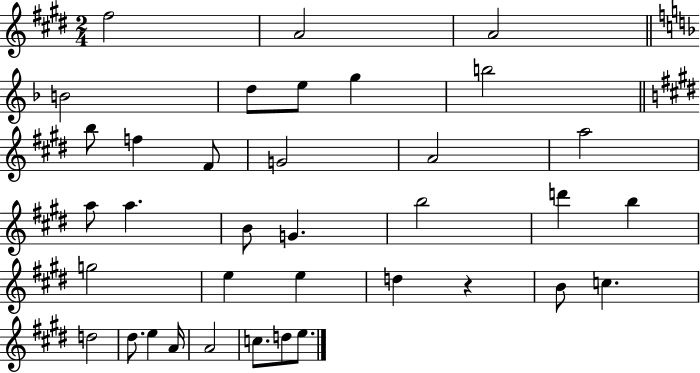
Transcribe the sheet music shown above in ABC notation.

X:1
T:
M:2/4
L:1/8
K:E
f4 | A4 | A4 ||
K:F
=B4 | d e g2 | =b4 ||
K:E
b =f2 ^F | =G4 | A4 | a4 |
a a3 | B =G3 | b4 | =d'2 b2 |
=g4 | e2 e2 | =d2 z2 | B =c3 |
=d4 | d3/2 e2 A/2 | A4 | =c3/2 =d e3/2 |]